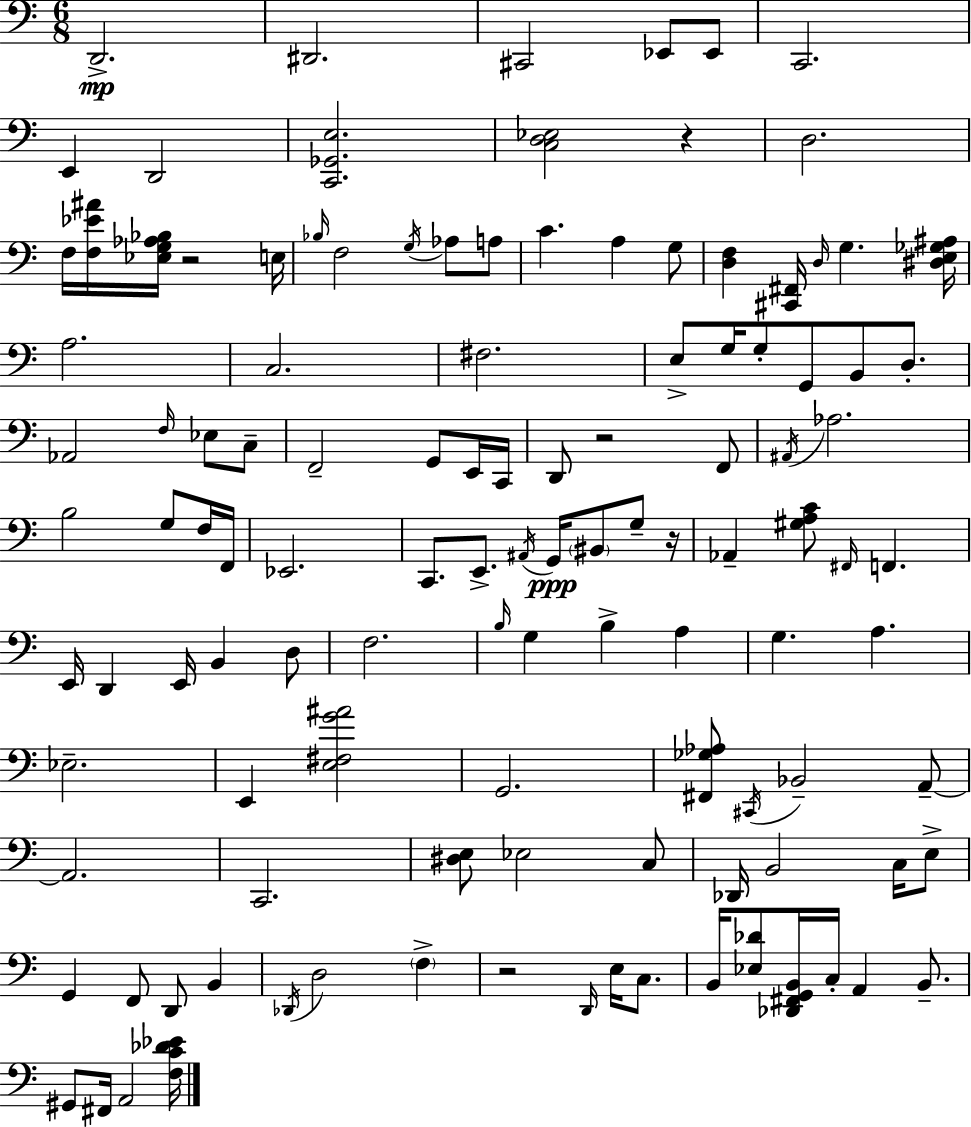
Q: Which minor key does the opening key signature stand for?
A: A minor